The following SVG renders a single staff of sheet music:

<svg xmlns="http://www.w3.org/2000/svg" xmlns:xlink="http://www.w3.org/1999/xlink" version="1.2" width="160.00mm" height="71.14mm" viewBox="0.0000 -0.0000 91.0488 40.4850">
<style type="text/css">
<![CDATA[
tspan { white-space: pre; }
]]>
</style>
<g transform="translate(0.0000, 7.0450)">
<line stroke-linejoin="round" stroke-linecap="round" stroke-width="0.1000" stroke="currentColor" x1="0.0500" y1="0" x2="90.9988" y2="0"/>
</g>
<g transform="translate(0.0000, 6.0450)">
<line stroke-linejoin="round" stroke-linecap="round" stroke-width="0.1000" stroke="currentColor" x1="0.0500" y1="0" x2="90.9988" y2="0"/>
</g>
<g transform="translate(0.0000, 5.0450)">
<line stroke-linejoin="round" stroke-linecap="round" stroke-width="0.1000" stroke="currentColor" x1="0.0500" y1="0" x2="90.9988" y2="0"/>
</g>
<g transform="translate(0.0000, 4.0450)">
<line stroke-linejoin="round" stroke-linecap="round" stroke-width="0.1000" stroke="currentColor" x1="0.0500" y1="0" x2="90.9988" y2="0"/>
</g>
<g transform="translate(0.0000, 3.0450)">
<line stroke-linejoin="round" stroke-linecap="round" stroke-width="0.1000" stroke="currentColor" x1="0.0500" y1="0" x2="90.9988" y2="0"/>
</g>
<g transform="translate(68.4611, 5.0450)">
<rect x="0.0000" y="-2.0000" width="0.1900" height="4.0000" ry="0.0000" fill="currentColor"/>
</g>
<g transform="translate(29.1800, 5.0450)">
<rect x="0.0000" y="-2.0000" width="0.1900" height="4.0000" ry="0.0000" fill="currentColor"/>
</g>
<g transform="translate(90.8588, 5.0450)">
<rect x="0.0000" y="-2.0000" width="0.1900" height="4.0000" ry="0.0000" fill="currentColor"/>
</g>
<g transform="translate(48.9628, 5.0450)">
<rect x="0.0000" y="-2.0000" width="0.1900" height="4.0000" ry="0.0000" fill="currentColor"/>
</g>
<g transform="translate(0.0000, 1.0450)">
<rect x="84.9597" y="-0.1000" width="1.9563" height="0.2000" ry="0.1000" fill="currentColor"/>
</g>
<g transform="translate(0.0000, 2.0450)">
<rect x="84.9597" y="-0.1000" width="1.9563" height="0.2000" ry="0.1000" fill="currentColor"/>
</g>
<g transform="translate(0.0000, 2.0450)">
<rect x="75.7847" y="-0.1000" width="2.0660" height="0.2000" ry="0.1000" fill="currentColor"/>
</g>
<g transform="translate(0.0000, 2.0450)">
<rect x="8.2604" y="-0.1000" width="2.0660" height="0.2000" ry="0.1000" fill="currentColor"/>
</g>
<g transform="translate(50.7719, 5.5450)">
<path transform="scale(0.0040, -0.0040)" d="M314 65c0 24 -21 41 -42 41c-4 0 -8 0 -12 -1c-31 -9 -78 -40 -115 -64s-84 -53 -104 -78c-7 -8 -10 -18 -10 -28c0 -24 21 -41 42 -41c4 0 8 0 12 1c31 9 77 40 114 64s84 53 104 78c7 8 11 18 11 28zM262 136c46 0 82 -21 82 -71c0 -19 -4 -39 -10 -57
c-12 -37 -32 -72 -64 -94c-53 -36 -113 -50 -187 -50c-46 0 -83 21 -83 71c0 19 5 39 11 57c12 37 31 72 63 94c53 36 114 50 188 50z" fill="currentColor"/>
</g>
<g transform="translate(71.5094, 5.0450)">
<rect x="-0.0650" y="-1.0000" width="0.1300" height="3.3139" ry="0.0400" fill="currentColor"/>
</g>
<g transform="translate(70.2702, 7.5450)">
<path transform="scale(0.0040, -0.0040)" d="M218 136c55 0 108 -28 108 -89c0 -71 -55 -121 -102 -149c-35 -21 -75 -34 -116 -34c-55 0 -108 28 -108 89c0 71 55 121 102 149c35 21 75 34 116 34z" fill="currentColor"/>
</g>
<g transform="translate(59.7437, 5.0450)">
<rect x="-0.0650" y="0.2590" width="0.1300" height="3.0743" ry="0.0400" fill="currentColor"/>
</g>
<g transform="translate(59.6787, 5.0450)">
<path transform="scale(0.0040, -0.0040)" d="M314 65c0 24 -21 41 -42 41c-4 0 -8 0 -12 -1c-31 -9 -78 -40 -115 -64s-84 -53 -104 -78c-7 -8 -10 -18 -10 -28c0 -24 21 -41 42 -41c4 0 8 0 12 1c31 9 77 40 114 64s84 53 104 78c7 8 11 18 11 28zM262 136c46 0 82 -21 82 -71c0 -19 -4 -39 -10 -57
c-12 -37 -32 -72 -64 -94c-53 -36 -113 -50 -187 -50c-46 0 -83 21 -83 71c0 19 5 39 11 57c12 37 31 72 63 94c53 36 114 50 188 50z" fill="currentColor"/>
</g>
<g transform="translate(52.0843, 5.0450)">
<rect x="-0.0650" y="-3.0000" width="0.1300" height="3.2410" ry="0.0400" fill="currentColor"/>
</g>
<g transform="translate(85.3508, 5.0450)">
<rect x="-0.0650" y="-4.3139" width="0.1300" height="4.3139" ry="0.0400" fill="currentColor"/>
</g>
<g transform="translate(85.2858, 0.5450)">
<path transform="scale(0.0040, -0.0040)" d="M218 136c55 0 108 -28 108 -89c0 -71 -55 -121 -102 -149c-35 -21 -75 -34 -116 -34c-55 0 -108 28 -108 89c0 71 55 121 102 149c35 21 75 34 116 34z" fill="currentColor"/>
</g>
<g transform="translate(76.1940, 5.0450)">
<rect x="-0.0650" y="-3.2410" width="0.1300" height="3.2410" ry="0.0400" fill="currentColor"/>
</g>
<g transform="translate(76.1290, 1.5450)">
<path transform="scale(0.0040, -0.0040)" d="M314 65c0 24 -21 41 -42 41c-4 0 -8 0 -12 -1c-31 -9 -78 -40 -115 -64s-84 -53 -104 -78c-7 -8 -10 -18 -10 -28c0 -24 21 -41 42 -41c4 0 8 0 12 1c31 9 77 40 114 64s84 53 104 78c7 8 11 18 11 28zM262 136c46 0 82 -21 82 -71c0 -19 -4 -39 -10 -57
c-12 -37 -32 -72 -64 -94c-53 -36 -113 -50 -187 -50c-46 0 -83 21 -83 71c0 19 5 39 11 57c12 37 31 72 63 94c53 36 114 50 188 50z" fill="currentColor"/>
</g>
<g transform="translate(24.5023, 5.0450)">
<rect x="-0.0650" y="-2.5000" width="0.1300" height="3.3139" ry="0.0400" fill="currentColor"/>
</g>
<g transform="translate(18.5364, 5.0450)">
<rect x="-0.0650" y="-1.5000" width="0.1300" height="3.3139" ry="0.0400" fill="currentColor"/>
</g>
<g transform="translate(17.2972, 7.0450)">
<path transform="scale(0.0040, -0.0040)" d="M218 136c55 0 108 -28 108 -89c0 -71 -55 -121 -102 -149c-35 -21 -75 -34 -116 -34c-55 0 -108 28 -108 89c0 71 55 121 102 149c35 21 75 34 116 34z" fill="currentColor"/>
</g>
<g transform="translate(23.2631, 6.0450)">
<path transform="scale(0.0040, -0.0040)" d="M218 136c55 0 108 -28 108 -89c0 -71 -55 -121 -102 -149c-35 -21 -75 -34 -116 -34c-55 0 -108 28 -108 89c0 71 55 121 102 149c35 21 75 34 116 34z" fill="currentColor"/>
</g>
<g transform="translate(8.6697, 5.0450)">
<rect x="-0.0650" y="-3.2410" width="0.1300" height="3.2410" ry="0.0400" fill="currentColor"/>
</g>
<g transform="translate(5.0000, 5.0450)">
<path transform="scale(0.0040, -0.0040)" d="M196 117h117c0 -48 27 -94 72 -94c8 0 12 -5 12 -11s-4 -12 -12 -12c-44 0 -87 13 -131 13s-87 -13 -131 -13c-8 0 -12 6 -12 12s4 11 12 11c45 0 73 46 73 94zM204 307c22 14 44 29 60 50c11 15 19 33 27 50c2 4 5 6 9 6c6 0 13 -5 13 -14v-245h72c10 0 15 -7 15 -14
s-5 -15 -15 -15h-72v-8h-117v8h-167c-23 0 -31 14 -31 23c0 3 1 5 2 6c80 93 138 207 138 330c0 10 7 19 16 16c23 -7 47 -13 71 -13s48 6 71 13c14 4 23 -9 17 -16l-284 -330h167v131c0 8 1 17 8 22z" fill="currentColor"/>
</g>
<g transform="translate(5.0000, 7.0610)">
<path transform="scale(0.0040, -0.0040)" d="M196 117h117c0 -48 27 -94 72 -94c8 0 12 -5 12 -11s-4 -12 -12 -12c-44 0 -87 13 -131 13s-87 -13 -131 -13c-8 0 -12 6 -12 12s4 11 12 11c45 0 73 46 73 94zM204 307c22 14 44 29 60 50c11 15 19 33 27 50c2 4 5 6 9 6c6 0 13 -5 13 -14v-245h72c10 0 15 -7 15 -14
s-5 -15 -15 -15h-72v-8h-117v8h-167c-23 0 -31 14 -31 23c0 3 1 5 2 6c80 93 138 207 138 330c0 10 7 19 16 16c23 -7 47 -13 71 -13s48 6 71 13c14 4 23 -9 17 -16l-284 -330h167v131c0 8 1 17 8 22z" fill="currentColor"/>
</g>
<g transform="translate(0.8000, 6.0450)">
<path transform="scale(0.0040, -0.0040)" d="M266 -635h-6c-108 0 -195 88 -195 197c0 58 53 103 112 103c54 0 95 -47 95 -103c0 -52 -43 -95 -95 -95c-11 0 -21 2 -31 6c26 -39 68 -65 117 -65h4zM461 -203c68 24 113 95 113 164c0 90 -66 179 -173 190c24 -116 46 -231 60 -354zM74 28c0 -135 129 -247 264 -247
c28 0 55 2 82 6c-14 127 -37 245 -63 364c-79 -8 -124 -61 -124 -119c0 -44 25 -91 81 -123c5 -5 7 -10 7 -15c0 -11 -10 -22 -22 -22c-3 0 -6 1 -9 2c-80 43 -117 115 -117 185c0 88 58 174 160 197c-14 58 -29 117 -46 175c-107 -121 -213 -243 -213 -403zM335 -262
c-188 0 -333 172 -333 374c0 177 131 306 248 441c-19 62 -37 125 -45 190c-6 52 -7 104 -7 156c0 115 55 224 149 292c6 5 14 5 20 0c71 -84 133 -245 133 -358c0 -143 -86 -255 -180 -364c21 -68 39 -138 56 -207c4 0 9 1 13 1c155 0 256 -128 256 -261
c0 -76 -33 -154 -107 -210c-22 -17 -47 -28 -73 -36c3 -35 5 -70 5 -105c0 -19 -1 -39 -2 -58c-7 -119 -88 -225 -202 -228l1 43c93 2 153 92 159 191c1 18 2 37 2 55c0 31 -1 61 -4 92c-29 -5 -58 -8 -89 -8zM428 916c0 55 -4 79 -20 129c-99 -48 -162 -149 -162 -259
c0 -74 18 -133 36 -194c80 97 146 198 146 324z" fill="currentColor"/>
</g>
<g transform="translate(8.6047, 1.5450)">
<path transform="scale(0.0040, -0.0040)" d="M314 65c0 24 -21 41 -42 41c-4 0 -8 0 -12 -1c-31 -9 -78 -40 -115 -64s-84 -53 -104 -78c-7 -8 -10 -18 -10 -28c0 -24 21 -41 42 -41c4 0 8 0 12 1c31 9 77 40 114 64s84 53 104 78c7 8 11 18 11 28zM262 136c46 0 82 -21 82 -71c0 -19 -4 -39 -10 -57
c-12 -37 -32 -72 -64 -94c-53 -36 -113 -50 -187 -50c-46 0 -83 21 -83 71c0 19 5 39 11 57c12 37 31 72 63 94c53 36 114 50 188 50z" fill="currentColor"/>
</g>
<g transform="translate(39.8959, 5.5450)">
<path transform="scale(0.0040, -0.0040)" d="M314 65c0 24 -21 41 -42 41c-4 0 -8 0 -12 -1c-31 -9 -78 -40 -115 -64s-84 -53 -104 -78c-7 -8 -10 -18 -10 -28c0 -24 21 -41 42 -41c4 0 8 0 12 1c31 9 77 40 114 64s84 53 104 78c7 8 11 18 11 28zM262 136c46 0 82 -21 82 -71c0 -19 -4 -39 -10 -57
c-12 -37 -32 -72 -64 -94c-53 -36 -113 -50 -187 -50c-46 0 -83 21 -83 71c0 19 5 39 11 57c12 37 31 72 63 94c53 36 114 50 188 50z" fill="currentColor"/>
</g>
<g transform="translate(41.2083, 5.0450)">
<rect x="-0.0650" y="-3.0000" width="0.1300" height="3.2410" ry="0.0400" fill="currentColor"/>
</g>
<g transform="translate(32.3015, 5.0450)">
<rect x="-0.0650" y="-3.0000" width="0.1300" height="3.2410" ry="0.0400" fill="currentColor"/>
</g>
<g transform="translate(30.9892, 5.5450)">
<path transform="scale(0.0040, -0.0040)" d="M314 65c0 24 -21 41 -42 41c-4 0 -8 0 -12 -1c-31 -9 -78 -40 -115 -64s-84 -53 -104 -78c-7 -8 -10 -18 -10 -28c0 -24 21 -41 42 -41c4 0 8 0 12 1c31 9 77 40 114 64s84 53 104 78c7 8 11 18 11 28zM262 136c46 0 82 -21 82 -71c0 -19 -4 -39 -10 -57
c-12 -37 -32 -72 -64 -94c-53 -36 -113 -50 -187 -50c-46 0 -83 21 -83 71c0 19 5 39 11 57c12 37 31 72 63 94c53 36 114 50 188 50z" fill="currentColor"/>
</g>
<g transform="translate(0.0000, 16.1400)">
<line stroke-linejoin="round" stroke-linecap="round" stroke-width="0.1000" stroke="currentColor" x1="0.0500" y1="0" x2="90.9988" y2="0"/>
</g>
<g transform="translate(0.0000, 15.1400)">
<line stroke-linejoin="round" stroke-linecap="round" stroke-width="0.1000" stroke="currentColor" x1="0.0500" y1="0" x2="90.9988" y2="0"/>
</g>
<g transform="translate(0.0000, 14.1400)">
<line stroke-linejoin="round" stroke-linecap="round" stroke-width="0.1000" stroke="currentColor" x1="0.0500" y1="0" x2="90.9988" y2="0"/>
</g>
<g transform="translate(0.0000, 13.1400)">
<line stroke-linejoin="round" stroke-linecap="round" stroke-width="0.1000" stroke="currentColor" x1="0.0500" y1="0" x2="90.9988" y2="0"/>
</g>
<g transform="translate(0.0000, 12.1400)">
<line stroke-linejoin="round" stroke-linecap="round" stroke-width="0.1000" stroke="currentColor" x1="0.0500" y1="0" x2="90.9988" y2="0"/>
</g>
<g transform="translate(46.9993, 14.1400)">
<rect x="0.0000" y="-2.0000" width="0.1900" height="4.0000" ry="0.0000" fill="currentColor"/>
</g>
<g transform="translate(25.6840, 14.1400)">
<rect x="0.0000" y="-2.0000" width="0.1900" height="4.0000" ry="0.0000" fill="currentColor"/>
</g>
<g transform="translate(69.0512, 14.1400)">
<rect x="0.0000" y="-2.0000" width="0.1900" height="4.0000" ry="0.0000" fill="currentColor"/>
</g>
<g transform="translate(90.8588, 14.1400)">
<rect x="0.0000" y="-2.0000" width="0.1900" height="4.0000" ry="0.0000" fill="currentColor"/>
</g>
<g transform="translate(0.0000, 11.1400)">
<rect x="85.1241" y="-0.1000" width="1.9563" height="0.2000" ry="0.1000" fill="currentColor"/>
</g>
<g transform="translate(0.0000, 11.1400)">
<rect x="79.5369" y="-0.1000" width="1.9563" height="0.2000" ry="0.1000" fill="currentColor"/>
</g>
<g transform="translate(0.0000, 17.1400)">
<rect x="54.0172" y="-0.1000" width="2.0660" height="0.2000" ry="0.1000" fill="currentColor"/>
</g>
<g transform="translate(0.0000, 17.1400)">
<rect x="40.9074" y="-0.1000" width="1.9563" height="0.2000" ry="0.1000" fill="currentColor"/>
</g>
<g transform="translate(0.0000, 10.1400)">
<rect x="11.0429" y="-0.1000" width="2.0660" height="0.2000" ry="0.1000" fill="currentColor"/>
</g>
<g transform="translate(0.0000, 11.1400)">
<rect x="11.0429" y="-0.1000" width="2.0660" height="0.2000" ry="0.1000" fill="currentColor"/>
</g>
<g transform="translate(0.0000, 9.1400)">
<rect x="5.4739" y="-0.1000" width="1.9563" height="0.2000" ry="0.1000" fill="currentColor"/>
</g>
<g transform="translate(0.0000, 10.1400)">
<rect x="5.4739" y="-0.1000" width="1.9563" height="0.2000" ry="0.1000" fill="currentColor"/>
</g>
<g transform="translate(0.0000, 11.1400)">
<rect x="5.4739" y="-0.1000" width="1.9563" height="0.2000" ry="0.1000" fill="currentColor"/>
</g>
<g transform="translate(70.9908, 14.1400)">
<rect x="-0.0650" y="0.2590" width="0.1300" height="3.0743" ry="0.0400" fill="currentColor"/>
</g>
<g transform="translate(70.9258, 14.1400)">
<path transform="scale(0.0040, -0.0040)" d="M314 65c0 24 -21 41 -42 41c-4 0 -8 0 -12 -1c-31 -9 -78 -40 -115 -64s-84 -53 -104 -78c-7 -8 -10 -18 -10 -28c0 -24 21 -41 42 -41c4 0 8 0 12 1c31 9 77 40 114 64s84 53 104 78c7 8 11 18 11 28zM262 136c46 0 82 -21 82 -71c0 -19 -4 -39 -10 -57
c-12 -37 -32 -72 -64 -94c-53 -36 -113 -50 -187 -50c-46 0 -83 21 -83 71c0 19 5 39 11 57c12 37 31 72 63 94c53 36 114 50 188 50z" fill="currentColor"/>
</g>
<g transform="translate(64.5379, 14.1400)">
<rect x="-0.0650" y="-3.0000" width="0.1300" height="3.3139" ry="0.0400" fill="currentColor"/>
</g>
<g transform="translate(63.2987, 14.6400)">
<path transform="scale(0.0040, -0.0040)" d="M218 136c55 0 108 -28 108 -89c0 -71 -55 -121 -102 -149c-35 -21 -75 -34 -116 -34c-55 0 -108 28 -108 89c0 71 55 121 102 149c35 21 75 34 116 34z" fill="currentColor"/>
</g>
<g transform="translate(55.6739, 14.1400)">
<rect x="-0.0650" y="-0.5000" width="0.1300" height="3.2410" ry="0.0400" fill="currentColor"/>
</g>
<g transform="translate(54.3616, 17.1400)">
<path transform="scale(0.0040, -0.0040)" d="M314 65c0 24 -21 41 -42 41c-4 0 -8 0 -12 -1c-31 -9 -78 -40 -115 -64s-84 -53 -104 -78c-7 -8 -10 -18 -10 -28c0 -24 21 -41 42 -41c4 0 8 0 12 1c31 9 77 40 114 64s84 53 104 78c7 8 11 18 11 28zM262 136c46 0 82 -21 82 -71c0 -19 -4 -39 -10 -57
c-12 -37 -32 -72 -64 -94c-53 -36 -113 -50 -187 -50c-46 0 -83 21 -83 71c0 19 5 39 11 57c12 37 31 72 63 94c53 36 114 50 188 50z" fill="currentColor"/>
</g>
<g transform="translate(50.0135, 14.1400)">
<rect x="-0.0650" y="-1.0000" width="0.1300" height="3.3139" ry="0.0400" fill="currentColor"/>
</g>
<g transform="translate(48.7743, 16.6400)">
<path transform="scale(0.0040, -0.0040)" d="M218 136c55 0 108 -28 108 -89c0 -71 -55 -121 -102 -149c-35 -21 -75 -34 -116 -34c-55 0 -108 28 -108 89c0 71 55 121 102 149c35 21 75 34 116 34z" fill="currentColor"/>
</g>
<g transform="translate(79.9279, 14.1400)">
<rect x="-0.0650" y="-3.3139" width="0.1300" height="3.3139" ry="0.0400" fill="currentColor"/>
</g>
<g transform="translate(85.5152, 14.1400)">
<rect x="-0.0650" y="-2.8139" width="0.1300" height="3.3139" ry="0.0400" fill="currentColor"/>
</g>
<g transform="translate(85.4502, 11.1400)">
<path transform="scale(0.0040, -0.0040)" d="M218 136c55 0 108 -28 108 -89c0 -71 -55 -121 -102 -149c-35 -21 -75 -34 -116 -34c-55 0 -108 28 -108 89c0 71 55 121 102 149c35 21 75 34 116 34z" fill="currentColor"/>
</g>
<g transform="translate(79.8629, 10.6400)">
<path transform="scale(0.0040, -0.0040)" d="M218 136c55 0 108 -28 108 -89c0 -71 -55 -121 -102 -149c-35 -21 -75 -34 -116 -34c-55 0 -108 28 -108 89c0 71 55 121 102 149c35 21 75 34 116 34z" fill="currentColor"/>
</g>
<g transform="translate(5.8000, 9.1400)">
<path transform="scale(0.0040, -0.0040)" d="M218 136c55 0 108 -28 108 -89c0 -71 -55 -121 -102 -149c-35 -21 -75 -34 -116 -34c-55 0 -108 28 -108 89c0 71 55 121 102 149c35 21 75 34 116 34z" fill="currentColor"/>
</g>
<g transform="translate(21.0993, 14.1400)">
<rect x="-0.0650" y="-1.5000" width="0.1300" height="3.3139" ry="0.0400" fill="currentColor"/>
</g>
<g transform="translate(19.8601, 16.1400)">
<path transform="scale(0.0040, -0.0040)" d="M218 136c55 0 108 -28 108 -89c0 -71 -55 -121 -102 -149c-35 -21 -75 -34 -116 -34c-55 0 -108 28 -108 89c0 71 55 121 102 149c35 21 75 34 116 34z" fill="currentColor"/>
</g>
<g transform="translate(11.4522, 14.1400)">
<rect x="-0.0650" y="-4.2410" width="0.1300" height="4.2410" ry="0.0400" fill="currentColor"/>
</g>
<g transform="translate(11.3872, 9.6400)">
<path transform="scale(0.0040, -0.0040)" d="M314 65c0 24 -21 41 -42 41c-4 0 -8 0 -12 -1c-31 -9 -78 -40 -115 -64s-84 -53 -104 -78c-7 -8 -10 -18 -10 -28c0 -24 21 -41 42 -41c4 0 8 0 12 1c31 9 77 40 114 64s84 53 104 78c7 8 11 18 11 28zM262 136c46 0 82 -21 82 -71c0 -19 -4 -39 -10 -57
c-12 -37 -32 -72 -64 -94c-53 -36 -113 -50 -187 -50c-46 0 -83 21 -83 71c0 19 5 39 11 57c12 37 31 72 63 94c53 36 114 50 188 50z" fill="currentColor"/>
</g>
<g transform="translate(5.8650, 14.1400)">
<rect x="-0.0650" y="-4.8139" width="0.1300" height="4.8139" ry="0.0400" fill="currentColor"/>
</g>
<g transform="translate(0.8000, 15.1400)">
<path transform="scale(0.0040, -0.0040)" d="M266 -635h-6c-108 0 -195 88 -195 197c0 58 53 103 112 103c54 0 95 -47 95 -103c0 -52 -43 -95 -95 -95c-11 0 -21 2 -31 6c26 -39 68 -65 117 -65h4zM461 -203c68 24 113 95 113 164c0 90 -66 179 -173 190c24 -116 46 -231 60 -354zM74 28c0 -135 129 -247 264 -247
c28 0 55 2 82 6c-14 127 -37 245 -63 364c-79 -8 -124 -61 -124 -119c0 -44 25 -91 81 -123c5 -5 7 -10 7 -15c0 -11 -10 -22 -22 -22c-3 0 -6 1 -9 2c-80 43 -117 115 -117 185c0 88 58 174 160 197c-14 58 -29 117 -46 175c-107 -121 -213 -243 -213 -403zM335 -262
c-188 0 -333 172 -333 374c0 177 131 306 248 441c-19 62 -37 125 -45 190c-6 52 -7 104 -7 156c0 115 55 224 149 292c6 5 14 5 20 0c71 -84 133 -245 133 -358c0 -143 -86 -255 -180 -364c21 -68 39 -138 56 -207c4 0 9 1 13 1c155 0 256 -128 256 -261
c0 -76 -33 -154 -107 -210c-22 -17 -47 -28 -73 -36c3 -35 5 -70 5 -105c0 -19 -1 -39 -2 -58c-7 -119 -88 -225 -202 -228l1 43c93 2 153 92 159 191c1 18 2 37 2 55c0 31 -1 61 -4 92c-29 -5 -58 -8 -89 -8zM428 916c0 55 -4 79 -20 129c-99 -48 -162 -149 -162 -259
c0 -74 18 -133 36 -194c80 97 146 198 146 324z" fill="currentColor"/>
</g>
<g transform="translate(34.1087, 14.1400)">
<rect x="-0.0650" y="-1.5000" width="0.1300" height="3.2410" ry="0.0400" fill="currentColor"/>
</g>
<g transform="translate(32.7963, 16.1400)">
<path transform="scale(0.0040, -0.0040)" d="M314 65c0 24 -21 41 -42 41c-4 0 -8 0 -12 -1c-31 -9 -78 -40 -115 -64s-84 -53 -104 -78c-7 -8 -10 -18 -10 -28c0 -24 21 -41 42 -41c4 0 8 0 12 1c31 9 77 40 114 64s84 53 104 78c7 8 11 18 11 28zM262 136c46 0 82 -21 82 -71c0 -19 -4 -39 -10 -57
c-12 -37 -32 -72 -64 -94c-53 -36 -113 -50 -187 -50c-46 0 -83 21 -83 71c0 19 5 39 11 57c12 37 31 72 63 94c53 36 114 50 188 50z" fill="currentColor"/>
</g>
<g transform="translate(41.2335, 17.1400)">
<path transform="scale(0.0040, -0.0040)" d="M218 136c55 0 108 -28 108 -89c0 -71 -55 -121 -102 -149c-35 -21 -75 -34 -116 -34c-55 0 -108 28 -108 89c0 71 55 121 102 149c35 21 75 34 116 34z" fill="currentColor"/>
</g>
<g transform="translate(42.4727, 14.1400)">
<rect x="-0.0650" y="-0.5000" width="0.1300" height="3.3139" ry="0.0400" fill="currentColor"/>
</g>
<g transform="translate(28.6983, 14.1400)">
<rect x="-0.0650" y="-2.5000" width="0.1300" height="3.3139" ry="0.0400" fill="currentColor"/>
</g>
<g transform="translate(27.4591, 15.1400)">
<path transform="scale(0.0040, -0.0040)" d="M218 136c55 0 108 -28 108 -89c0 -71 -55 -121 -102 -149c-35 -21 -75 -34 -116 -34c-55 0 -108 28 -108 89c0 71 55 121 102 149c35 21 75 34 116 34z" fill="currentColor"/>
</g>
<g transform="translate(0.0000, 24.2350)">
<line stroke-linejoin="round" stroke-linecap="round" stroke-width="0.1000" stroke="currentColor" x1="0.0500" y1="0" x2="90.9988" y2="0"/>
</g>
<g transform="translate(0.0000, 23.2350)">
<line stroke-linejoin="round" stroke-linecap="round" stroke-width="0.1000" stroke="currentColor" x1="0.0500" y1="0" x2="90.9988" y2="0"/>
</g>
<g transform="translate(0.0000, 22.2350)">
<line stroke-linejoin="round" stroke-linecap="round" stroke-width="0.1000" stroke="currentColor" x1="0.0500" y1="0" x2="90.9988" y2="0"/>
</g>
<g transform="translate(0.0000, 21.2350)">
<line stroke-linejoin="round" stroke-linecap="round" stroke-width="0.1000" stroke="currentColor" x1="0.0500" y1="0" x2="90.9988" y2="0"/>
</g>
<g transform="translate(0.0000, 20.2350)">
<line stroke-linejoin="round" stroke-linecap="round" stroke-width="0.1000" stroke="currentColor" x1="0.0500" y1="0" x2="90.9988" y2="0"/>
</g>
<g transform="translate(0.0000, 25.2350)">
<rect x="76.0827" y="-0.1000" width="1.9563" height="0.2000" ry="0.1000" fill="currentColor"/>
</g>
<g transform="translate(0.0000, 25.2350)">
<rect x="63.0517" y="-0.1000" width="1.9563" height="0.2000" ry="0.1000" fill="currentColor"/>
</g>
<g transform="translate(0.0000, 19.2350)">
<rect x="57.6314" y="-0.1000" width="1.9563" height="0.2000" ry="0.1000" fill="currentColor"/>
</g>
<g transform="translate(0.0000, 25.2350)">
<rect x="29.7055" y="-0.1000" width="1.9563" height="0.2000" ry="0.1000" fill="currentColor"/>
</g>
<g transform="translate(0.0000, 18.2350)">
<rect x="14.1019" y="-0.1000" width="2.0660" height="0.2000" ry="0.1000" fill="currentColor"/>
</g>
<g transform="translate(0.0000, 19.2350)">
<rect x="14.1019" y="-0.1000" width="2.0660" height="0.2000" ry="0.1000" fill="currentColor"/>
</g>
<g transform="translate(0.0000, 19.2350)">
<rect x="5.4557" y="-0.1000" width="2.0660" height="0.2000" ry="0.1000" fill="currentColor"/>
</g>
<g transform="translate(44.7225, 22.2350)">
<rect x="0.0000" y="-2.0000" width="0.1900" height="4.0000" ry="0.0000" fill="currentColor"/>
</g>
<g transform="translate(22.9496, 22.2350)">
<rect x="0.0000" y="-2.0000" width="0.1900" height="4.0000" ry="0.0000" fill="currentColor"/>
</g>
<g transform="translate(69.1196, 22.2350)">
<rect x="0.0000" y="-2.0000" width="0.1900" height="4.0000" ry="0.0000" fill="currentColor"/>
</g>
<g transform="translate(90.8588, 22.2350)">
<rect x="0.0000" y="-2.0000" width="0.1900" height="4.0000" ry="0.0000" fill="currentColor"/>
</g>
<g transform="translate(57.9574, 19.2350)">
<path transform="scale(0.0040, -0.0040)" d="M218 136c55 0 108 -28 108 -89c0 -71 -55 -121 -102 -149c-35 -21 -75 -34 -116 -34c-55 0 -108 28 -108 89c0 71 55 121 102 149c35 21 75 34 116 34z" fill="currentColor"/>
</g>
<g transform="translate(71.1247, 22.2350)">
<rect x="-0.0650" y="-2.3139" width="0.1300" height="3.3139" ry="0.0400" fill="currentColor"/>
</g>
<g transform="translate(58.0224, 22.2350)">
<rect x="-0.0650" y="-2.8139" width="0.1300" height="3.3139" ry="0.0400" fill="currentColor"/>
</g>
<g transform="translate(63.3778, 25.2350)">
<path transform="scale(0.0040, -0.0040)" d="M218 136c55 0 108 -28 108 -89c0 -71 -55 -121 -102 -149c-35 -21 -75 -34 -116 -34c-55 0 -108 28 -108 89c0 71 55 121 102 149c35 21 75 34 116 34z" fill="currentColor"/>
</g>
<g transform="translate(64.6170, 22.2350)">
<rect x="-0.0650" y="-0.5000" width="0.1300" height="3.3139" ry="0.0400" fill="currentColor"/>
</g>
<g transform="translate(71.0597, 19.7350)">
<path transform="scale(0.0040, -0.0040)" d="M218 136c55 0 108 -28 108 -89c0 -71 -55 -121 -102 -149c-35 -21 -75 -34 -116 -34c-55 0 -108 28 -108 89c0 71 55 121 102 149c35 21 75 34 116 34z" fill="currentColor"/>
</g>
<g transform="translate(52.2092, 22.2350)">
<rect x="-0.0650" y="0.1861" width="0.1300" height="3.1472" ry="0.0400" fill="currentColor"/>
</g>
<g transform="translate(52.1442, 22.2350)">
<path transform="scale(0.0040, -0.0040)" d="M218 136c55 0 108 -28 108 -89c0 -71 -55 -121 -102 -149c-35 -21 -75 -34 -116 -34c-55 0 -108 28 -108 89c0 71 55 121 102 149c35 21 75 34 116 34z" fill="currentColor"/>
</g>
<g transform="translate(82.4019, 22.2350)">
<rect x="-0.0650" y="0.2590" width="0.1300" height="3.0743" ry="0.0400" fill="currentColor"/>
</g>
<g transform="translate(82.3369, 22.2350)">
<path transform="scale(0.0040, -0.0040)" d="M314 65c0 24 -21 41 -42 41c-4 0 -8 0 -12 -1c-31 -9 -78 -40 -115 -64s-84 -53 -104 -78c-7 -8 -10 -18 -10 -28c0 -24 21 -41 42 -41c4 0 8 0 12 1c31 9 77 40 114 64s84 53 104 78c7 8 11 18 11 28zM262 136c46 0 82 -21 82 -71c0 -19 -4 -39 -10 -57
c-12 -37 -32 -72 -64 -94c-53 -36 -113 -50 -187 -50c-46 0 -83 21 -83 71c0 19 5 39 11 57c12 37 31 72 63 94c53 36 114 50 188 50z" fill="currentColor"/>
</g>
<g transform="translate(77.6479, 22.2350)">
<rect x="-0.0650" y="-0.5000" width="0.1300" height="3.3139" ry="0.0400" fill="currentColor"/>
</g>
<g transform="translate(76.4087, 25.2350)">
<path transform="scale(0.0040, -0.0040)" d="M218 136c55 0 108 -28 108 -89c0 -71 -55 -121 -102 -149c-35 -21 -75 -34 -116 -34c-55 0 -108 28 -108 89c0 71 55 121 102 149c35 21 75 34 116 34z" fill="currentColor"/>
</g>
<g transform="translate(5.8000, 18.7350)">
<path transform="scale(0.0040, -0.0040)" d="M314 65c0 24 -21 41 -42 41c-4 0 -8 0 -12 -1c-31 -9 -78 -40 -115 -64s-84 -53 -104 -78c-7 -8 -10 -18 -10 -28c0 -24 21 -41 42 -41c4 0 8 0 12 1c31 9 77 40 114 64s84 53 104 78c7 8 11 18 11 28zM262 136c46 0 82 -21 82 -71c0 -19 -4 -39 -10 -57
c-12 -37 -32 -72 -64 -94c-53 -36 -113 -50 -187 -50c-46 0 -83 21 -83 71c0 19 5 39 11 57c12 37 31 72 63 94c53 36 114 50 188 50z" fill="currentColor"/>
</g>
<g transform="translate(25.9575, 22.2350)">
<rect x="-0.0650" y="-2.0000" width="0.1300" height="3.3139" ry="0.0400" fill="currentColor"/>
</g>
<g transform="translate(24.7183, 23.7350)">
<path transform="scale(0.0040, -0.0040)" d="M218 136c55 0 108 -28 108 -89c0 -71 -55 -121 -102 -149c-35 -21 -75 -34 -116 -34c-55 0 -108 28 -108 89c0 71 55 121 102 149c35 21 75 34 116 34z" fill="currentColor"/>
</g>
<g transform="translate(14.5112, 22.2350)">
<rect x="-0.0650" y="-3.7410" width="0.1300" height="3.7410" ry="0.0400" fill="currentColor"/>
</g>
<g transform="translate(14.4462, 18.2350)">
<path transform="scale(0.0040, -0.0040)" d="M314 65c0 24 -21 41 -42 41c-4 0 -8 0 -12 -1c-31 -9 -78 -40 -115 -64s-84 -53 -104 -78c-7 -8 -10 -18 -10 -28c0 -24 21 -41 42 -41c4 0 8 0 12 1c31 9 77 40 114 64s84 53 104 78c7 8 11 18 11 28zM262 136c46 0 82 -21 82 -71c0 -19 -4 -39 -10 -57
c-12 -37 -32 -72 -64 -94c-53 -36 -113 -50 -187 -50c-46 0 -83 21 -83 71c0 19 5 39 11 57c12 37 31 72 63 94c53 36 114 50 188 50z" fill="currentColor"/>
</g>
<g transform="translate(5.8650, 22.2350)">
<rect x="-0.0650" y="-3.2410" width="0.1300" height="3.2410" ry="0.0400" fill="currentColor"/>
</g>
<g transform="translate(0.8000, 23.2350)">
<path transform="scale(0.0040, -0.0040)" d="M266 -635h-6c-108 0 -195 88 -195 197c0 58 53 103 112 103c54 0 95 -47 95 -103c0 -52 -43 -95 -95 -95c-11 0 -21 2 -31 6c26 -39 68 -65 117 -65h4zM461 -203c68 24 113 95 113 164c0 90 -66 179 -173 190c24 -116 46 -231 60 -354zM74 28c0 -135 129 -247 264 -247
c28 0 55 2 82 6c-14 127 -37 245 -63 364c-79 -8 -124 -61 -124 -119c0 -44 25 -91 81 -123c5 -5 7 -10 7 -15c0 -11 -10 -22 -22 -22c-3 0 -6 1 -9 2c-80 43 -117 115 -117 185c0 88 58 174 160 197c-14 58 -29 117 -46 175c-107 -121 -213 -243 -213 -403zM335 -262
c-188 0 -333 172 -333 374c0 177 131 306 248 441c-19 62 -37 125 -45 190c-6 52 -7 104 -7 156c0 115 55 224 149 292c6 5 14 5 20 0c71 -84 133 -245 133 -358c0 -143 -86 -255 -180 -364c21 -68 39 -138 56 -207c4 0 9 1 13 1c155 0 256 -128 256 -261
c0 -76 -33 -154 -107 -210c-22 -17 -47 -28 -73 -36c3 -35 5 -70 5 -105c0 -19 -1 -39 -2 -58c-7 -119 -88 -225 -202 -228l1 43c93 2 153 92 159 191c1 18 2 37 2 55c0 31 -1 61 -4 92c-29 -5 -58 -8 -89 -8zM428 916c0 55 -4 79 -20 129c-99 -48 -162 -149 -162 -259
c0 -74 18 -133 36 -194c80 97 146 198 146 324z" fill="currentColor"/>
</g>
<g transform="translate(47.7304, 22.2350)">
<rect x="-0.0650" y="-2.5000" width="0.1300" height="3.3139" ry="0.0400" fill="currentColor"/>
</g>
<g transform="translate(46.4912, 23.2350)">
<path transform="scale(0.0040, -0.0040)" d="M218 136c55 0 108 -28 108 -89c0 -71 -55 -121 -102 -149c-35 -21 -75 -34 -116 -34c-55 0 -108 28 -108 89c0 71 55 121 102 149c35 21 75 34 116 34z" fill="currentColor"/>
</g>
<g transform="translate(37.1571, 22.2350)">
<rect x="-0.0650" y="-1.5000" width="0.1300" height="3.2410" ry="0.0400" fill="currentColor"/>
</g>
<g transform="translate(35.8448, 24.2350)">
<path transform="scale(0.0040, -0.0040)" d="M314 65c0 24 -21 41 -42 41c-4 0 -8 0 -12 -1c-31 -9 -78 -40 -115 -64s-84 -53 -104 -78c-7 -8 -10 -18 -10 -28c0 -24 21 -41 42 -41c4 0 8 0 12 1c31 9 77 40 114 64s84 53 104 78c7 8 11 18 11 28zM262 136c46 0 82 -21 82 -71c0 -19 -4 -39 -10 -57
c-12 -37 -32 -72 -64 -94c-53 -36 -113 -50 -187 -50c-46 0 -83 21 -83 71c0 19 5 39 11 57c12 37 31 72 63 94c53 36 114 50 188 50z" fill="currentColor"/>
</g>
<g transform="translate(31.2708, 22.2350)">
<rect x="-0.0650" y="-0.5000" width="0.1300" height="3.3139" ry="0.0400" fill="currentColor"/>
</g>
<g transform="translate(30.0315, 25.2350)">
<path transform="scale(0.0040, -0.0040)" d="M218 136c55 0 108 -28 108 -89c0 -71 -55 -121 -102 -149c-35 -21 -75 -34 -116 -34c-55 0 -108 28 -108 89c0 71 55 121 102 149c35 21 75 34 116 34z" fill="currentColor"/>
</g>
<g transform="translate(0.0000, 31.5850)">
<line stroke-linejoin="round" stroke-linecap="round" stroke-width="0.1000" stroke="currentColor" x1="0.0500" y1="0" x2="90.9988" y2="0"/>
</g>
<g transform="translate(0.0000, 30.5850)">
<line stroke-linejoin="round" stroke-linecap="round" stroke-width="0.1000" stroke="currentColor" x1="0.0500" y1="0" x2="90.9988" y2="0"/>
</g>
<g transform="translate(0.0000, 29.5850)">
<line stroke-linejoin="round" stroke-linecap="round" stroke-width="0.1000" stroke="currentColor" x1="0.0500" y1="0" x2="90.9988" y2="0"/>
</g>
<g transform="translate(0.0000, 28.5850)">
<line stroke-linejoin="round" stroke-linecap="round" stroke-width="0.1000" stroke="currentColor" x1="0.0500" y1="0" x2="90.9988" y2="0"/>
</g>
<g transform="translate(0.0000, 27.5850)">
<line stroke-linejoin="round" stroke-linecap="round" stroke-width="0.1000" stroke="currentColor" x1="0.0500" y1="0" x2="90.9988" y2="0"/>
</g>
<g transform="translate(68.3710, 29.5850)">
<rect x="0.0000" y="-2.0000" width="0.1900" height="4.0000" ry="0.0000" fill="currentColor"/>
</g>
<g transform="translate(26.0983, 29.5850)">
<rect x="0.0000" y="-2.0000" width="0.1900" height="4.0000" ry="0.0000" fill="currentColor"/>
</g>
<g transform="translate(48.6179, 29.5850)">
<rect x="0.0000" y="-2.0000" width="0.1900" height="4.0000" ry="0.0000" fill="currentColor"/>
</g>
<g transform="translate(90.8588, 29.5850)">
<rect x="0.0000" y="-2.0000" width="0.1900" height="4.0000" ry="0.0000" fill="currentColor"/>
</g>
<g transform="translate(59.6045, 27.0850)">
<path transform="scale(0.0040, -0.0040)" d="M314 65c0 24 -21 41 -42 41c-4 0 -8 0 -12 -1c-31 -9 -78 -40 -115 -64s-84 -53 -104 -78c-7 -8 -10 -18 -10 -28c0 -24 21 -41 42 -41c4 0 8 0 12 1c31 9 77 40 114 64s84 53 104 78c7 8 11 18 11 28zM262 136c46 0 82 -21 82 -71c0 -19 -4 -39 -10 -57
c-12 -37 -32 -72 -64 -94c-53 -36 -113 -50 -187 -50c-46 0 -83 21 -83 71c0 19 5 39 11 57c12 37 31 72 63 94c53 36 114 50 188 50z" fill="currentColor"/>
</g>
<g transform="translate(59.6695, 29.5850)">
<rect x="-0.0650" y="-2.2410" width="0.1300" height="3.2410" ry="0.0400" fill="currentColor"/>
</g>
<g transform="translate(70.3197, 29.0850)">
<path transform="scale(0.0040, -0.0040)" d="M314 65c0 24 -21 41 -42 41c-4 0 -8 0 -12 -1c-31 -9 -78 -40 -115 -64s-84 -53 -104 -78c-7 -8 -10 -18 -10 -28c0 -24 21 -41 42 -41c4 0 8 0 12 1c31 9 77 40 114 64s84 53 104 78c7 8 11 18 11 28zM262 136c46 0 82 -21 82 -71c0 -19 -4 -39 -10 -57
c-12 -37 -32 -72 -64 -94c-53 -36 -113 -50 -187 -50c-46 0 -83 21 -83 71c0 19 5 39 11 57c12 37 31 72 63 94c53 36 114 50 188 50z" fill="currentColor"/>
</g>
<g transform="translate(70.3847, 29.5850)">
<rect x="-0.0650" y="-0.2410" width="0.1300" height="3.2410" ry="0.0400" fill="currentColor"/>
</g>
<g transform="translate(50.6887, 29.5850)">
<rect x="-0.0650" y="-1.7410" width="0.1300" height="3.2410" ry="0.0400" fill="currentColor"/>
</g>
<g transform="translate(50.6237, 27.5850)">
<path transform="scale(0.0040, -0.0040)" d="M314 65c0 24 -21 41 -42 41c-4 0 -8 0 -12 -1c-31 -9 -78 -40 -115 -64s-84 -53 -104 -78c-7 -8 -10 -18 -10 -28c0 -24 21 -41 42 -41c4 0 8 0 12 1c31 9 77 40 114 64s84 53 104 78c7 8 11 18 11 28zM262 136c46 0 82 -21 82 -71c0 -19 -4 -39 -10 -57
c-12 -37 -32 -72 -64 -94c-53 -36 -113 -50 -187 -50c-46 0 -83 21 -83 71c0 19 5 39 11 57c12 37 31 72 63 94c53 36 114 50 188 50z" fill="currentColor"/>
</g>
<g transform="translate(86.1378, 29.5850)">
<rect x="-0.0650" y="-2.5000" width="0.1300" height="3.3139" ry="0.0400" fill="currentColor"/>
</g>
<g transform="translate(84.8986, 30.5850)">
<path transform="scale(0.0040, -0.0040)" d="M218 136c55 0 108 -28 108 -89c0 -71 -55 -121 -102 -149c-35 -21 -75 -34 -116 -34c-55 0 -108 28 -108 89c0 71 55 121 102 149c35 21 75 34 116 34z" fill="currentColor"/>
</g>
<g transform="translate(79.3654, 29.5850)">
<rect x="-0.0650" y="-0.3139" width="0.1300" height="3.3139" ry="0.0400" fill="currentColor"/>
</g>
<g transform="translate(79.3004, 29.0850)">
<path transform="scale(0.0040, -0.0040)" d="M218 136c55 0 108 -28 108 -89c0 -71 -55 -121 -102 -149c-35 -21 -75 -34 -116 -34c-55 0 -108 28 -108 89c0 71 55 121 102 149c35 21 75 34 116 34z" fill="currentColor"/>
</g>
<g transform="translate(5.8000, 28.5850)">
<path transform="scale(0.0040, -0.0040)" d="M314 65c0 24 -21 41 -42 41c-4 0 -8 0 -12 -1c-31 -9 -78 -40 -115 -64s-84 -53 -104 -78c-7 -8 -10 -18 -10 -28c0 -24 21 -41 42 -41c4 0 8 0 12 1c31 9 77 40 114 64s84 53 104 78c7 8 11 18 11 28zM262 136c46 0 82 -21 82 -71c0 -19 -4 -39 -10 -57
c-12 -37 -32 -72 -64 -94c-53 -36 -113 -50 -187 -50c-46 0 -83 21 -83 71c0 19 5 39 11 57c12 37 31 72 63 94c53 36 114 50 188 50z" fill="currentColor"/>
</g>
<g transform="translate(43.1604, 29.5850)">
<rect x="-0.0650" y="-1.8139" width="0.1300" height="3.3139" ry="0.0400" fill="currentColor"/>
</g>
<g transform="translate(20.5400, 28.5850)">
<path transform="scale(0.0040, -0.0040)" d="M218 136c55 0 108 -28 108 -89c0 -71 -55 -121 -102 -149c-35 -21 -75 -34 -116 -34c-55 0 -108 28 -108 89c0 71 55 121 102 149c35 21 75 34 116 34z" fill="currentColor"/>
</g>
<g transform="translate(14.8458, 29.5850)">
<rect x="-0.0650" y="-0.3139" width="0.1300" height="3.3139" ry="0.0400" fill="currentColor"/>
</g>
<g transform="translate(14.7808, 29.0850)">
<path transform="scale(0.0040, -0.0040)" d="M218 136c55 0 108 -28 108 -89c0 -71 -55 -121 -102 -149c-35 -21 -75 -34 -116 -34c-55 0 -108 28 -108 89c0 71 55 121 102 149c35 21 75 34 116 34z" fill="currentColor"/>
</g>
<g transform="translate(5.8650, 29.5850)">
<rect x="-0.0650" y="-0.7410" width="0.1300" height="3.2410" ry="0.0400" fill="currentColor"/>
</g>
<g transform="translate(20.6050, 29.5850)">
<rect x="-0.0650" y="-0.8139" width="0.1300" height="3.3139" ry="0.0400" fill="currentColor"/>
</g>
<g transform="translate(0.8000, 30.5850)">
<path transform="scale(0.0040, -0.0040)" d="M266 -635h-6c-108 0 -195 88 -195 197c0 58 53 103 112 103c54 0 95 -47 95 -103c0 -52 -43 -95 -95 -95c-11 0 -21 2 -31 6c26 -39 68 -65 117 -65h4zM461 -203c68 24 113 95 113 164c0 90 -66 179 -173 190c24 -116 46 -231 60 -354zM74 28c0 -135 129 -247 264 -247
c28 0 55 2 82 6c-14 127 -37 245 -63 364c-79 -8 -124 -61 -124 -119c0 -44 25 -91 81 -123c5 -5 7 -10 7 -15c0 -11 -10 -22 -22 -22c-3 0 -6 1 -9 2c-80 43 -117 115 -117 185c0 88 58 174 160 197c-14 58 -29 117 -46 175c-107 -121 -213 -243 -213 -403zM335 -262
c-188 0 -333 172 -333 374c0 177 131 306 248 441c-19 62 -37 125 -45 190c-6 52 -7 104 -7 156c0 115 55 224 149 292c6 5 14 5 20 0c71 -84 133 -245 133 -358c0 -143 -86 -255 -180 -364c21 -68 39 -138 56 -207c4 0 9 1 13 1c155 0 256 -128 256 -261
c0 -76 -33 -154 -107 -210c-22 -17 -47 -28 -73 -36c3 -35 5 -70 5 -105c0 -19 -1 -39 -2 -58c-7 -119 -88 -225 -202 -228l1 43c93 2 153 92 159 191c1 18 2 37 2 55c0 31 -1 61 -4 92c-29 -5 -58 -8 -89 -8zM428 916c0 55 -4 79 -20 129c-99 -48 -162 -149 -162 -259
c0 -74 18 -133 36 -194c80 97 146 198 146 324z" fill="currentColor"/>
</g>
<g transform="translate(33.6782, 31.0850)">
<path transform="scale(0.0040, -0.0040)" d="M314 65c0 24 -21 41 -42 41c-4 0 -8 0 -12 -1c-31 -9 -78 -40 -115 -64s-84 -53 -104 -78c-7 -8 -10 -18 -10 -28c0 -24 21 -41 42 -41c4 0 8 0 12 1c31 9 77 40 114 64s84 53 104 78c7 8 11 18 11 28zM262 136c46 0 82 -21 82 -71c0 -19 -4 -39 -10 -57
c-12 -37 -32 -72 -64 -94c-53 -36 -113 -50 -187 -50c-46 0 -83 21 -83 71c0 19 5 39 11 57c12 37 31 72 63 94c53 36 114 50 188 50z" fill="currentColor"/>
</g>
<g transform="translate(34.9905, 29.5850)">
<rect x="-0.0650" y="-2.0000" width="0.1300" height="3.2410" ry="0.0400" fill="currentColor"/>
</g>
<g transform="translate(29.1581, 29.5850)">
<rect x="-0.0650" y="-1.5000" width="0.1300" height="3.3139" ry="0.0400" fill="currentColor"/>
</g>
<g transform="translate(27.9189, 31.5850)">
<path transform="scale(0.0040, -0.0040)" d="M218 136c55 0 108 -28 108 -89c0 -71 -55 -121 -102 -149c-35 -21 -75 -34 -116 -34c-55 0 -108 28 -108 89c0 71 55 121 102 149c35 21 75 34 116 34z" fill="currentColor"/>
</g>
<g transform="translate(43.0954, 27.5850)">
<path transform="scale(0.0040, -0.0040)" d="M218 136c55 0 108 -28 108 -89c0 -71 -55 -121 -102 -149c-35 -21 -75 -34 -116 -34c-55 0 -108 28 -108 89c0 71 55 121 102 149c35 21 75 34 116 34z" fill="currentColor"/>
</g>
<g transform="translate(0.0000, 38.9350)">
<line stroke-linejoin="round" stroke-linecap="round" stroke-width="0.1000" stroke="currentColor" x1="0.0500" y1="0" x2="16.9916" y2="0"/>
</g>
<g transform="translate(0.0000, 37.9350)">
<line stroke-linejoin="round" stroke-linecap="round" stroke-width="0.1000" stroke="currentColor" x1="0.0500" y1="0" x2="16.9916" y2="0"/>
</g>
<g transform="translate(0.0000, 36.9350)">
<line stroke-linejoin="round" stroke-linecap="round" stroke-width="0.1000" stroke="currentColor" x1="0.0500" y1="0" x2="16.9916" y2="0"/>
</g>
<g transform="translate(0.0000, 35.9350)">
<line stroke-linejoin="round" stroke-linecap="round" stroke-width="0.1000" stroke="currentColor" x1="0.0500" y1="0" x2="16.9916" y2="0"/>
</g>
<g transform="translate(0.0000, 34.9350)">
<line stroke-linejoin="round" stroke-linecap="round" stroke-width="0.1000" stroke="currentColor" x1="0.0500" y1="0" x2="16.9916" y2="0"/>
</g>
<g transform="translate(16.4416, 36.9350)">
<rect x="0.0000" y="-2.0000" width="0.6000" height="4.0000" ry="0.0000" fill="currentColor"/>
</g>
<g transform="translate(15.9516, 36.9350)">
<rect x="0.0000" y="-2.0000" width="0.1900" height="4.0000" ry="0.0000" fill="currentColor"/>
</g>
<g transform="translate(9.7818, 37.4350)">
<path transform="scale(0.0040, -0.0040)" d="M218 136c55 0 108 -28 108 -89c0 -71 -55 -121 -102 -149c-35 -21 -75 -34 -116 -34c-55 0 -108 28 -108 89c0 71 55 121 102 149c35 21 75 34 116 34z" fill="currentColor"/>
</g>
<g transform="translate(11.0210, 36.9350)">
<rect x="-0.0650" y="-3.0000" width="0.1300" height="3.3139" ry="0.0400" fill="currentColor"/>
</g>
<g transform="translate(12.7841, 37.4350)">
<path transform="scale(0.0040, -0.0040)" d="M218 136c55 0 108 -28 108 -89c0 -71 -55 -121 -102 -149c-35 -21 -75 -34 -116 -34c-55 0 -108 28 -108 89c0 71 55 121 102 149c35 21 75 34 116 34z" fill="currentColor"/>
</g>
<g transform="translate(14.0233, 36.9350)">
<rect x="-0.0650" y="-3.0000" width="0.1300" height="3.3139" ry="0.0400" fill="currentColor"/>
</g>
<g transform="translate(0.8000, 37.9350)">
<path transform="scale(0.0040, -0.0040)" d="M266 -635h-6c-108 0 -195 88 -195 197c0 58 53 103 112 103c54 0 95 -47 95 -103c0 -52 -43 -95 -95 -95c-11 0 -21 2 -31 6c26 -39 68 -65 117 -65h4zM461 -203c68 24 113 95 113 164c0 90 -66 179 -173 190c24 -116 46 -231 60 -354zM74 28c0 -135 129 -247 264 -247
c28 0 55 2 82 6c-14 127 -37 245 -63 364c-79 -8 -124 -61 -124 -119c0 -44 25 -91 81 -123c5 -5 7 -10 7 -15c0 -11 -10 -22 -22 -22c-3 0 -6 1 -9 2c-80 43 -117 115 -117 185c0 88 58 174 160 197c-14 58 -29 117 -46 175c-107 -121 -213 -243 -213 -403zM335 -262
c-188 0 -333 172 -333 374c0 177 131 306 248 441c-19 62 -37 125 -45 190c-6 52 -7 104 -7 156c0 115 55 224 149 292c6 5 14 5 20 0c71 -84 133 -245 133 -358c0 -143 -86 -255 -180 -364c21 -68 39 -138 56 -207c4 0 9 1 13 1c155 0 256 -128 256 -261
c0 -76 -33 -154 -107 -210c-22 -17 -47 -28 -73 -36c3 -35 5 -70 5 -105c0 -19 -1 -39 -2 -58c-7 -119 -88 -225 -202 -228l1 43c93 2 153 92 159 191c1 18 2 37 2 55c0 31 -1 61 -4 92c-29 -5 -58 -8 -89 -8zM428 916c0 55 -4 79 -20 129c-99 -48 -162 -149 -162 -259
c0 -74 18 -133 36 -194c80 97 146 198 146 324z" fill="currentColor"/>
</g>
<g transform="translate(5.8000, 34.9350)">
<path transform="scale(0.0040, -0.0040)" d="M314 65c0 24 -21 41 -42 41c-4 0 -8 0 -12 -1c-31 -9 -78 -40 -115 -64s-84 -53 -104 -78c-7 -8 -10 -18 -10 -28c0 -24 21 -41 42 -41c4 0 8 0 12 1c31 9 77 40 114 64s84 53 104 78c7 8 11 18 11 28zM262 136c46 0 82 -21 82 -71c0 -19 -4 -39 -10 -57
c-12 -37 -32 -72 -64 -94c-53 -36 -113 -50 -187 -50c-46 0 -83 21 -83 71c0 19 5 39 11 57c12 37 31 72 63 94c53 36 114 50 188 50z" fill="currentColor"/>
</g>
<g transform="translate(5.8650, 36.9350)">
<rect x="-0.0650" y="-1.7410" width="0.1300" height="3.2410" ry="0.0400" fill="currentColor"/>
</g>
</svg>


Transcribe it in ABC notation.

X:1
T:
M:4/4
L:1/8
K:C
b4 E2 G2 | A4 A4 | A4 B4 | D2 b4 d'2 |
e'2 d'4 E2 | G2 E4 C2 | D2 C4 A2 | B4 b2 a2 |
b4 c'4 | F2 C2 E4 | G2 B2 a2 C2 | g2 C2 B4 |
d4 c2 d2 | E2 F4 f2 | f4 g4 | c4 c2 G2 |
f4 A2 A2 |]